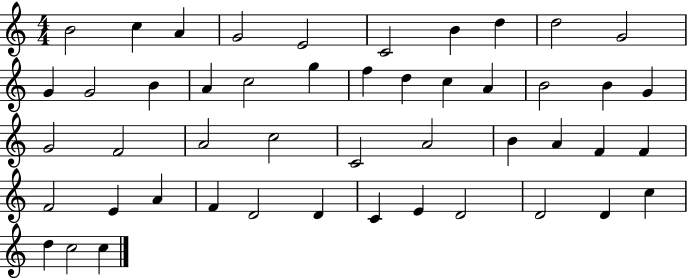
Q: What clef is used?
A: treble